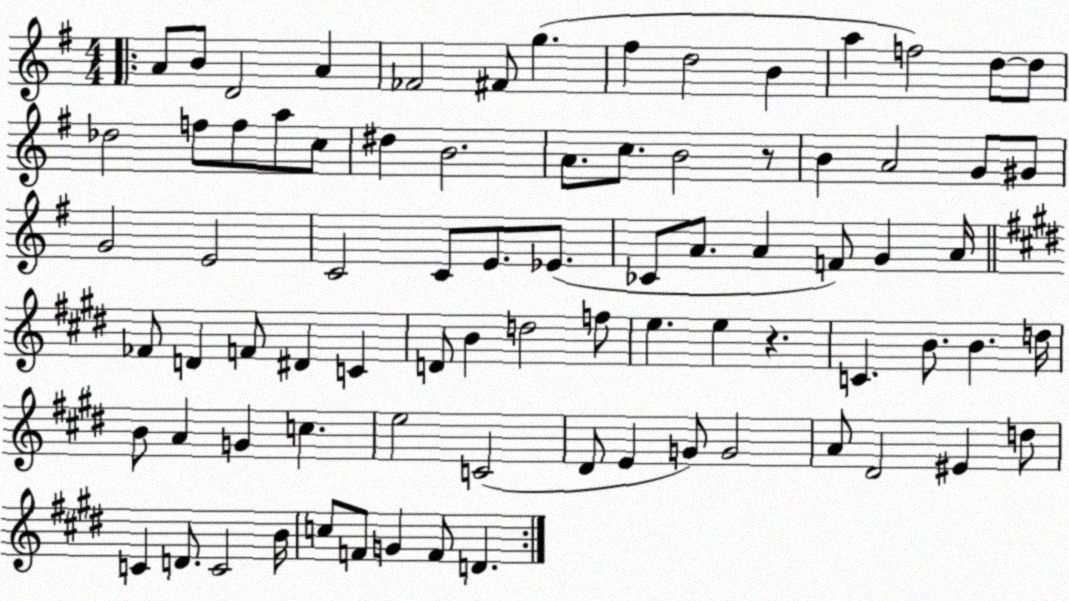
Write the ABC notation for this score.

X:1
T:
M:4/4
L:1/8
K:G
|: A B D4 A2 | _F4 ^F (g3 | f2 d4 B2 | a2 =f4) d- d |
_d4 =f =f a c | ^d2 B6 | A3/2 c3/2 B4 z | B2 A4 G ^G |
G4 E4 | C4 C E3/2 (_E3/2 | _C A3/2 A2 =F) G2 A/2 ||
K:E
_F =D2 =F ^D2 =C2 | =D B2 =d4 =f | e3 e2 z3 | =C3 B3/2 B3 =d/2 |
B A2 =G2 =c3 | e4 (=C4 | D E2 =G) =G4 | A D4 ^E2 =d |
=C2 =D3/2 =C4 B/2 | =c =F =G2 =F =D3 :|